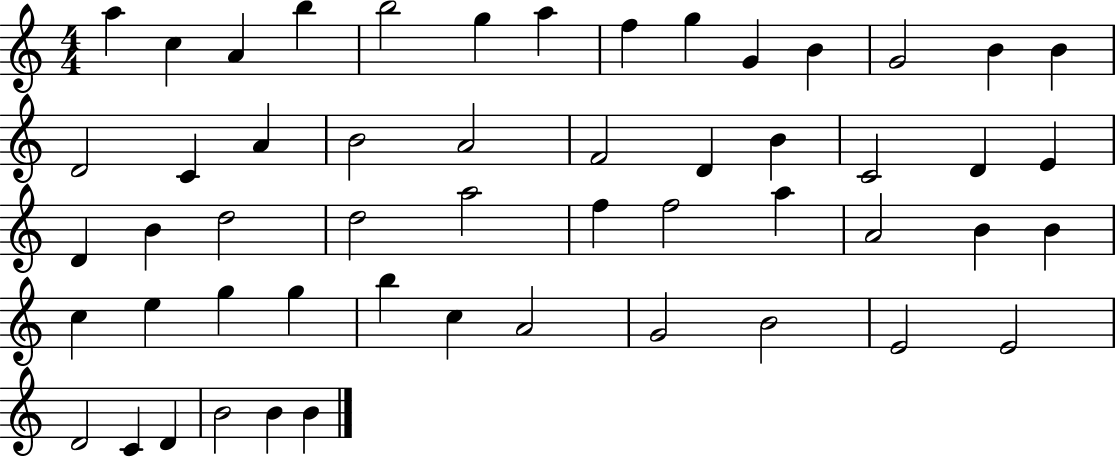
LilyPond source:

{
  \clef treble
  \numericTimeSignature
  \time 4/4
  \key c \major
  a''4 c''4 a'4 b''4 | b''2 g''4 a''4 | f''4 g''4 g'4 b'4 | g'2 b'4 b'4 | \break d'2 c'4 a'4 | b'2 a'2 | f'2 d'4 b'4 | c'2 d'4 e'4 | \break d'4 b'4 d''2 | d''2 a''2 | f''4 f''2 a''4 | a'2 b'4 b'4 | \break c''4 e''4 g''4 g''4 | b''4 c''4 a'2 | g'2 b'2 | e'2 e'2 | \break d'2 c'4 d'4 | b'2 b'4 b'4 | \bar "|."
}